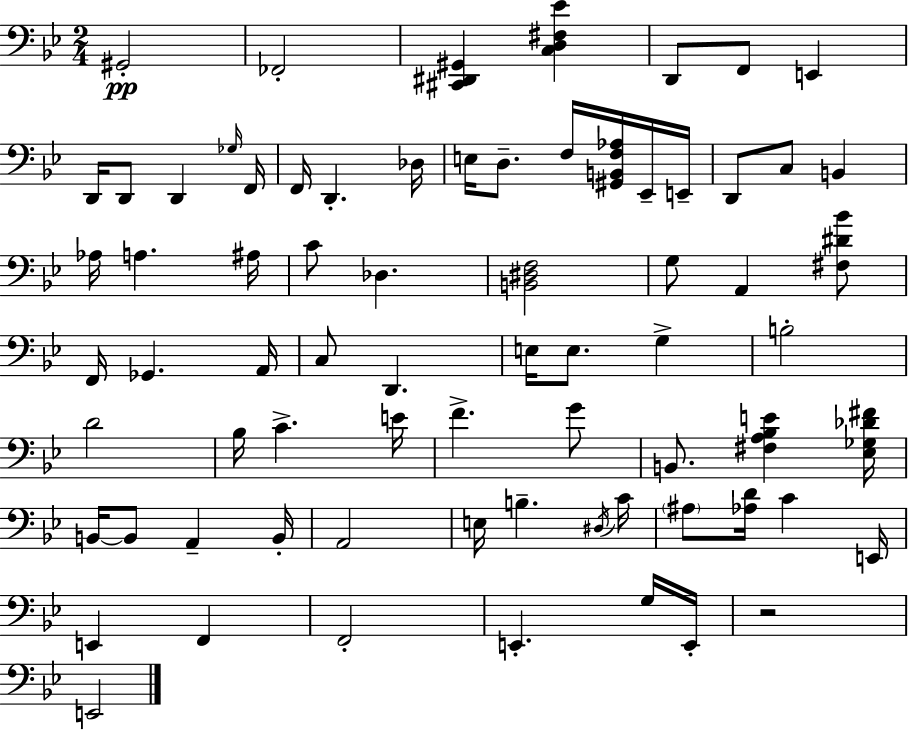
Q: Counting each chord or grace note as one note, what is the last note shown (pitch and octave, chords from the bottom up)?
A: E2